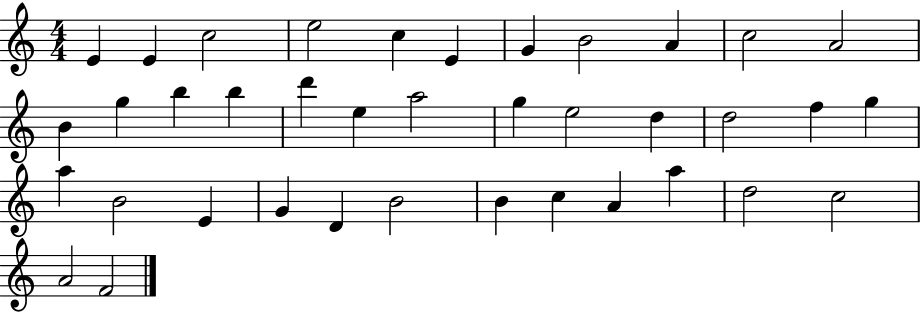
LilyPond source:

{
  \clef treble
  \numericTimeSignature
  \time 4/4
  \key c \major
  e'4 e'4 c''2 | e''2 c''4 e'4 | g'4 b'2 a'4 | c''2 a'2 | \break b'4 g''4 b''4 b''4 | d'''4 e''4 a''2 | g''4 e''2 d''4 | d''2 f''4 g''4 | \break a''4 b'2 e'4 | g'4 d'4 b'2 | b'4 c''4 a'4 a''4 | d''2 c''2 | \break a'2 f'2 | \bar "|."
}